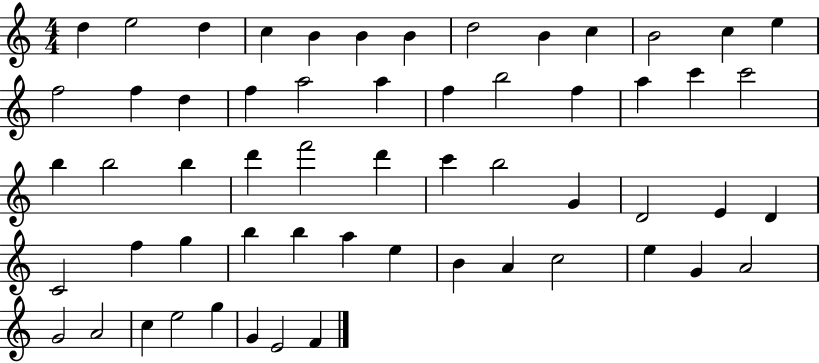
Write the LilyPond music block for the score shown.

{
  \clef treble
  \numericTimeSignature
  \time 4/4
  \key c \major
  d''4 e''2 d''4 | c''4 b'4 b'4 b'4 | d''2 b'4 c''4 | b'2 c''4 e''4 | \break f''2 f''4 d''4 | f''4 a''2 a''4 | f''4 b''2 f''4 | a''4 c'''4 c'''2 | \break b''4 b''2 b''4 | d'''4 f'''2 d'''4 | c'''4 b''2 g'4 | d'2 e'4 d'4 | \break c'2 f''4 g''4 | b''4 b''4 a''4 e''4 | b'4 a'4 c''2 | e''4 g'4 a'2 | \break g'2 a'2 | c''4 e''2 g''4 | g'4 e'2 f'4 | \bar "|."
}